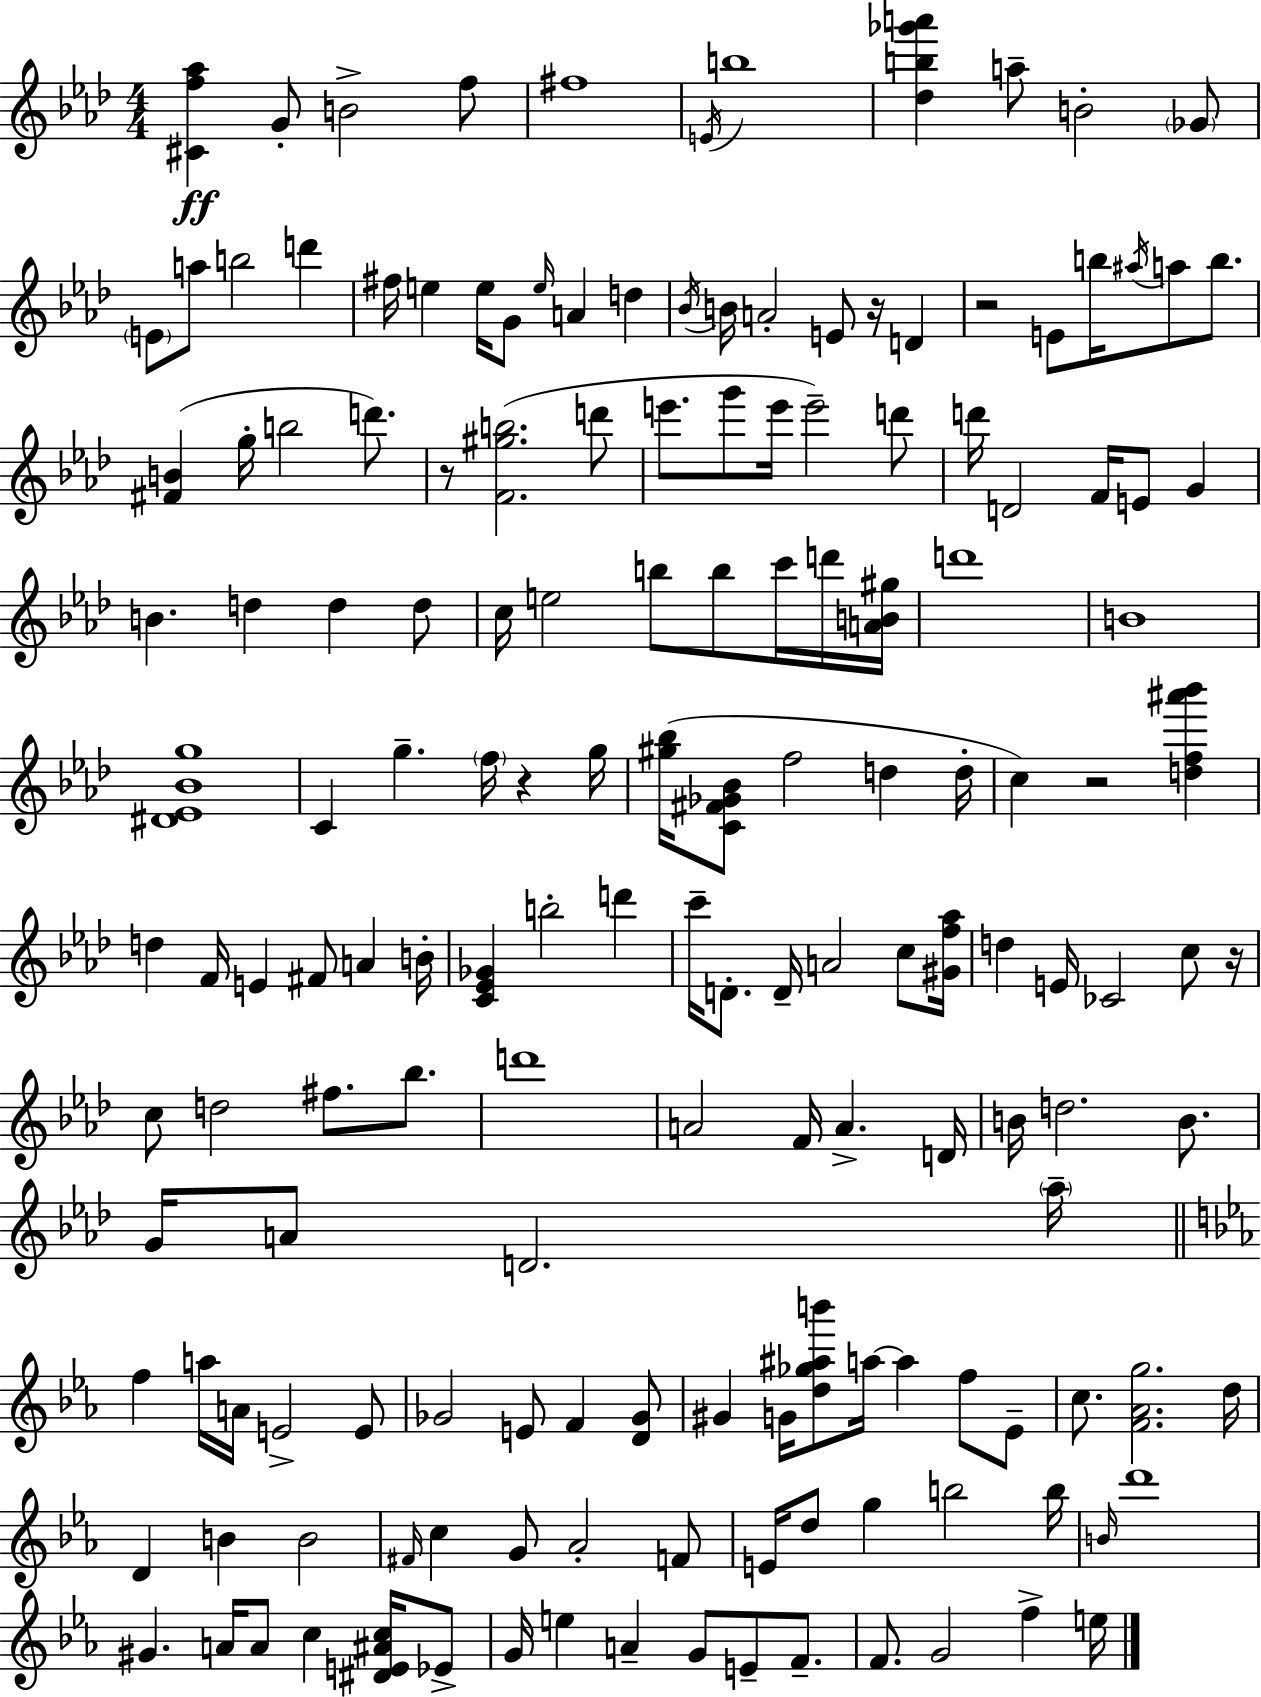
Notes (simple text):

[C#4,F5,Ab5]/q G4/e B4/h F5/e F#5/w {E4/s} B5/w [Db5,B5,Gb6,A6]/q A5/e B4/h Gb4/e E4/e A5/e B5/h D6/q F#5/s E5/q E5/s G4/e {E5/s} A4/q D5/q {Bb4/s} B4/s A4/h E4/e R/s D4/q R/h E4/e B5/s {A#5/s} A5/e B5/e. [F#4,B4]/q G5/s B5/h D6/e. R/e [F4,G#5,B5]/h. D6/e E6/e. G6/e E6/s E6/h D6/e D6/s D4/h F4/s E4/e G4/q B4/q. D5/q D5/q D5/e C5/s E5/h B5/e B5/e C6/s D6/s [A4,B4,G#5]/s D6/w B4/w [D#4,Eb4,Bb4,G5]/w C4/q G5/q. F5/s R/q G5/s [G#5,Bb5]/s [C4,F#4,Gb4,Bb4]/e F5/h D5/q D5/s C5/q R/h [D5,F5,A#6,Bb6]/q D5/q F4/s E4/q F#4/e A4/q B4/s [C4,Eb4,Gb4]/q B5/h D6/q C6/s D4/e. D4/s A4/h C5/e [G#4,F5,Ab5]/s D5/q E4/s Cb4/h C5/e R/s C5/e D5/h F#5/e. Bb5/e. D6/w A4/h F4/s A4/q. D4/s B4/s D5/h. B4/e. G4/s A4/e D4/h. Ab5/s F5/q A5/s A4/s E4/h E4/e Gb4/h E4/e F4/q [D4,Gb4]/e G#4/q G4/s [D5,Gb5,A#5,B6]/e A5/s A5/q F5/e Eb4/e C5/e. [F4,Ab4,G5]/h. D5/s D4/q B4/q B4/h {F#4/s} C5/q G4/e Ab4/h F4/e E4/s D5/e G5/q B5/h B5/s {B4/s} D6/w G#4/q. A4/s A4/e C5/q [D#4,E4,A#4,C5]/s Eb4/e G4/s E5/q A4/q G4/e E4/e F4/e. F4/e. G4/h F5/q E5/s